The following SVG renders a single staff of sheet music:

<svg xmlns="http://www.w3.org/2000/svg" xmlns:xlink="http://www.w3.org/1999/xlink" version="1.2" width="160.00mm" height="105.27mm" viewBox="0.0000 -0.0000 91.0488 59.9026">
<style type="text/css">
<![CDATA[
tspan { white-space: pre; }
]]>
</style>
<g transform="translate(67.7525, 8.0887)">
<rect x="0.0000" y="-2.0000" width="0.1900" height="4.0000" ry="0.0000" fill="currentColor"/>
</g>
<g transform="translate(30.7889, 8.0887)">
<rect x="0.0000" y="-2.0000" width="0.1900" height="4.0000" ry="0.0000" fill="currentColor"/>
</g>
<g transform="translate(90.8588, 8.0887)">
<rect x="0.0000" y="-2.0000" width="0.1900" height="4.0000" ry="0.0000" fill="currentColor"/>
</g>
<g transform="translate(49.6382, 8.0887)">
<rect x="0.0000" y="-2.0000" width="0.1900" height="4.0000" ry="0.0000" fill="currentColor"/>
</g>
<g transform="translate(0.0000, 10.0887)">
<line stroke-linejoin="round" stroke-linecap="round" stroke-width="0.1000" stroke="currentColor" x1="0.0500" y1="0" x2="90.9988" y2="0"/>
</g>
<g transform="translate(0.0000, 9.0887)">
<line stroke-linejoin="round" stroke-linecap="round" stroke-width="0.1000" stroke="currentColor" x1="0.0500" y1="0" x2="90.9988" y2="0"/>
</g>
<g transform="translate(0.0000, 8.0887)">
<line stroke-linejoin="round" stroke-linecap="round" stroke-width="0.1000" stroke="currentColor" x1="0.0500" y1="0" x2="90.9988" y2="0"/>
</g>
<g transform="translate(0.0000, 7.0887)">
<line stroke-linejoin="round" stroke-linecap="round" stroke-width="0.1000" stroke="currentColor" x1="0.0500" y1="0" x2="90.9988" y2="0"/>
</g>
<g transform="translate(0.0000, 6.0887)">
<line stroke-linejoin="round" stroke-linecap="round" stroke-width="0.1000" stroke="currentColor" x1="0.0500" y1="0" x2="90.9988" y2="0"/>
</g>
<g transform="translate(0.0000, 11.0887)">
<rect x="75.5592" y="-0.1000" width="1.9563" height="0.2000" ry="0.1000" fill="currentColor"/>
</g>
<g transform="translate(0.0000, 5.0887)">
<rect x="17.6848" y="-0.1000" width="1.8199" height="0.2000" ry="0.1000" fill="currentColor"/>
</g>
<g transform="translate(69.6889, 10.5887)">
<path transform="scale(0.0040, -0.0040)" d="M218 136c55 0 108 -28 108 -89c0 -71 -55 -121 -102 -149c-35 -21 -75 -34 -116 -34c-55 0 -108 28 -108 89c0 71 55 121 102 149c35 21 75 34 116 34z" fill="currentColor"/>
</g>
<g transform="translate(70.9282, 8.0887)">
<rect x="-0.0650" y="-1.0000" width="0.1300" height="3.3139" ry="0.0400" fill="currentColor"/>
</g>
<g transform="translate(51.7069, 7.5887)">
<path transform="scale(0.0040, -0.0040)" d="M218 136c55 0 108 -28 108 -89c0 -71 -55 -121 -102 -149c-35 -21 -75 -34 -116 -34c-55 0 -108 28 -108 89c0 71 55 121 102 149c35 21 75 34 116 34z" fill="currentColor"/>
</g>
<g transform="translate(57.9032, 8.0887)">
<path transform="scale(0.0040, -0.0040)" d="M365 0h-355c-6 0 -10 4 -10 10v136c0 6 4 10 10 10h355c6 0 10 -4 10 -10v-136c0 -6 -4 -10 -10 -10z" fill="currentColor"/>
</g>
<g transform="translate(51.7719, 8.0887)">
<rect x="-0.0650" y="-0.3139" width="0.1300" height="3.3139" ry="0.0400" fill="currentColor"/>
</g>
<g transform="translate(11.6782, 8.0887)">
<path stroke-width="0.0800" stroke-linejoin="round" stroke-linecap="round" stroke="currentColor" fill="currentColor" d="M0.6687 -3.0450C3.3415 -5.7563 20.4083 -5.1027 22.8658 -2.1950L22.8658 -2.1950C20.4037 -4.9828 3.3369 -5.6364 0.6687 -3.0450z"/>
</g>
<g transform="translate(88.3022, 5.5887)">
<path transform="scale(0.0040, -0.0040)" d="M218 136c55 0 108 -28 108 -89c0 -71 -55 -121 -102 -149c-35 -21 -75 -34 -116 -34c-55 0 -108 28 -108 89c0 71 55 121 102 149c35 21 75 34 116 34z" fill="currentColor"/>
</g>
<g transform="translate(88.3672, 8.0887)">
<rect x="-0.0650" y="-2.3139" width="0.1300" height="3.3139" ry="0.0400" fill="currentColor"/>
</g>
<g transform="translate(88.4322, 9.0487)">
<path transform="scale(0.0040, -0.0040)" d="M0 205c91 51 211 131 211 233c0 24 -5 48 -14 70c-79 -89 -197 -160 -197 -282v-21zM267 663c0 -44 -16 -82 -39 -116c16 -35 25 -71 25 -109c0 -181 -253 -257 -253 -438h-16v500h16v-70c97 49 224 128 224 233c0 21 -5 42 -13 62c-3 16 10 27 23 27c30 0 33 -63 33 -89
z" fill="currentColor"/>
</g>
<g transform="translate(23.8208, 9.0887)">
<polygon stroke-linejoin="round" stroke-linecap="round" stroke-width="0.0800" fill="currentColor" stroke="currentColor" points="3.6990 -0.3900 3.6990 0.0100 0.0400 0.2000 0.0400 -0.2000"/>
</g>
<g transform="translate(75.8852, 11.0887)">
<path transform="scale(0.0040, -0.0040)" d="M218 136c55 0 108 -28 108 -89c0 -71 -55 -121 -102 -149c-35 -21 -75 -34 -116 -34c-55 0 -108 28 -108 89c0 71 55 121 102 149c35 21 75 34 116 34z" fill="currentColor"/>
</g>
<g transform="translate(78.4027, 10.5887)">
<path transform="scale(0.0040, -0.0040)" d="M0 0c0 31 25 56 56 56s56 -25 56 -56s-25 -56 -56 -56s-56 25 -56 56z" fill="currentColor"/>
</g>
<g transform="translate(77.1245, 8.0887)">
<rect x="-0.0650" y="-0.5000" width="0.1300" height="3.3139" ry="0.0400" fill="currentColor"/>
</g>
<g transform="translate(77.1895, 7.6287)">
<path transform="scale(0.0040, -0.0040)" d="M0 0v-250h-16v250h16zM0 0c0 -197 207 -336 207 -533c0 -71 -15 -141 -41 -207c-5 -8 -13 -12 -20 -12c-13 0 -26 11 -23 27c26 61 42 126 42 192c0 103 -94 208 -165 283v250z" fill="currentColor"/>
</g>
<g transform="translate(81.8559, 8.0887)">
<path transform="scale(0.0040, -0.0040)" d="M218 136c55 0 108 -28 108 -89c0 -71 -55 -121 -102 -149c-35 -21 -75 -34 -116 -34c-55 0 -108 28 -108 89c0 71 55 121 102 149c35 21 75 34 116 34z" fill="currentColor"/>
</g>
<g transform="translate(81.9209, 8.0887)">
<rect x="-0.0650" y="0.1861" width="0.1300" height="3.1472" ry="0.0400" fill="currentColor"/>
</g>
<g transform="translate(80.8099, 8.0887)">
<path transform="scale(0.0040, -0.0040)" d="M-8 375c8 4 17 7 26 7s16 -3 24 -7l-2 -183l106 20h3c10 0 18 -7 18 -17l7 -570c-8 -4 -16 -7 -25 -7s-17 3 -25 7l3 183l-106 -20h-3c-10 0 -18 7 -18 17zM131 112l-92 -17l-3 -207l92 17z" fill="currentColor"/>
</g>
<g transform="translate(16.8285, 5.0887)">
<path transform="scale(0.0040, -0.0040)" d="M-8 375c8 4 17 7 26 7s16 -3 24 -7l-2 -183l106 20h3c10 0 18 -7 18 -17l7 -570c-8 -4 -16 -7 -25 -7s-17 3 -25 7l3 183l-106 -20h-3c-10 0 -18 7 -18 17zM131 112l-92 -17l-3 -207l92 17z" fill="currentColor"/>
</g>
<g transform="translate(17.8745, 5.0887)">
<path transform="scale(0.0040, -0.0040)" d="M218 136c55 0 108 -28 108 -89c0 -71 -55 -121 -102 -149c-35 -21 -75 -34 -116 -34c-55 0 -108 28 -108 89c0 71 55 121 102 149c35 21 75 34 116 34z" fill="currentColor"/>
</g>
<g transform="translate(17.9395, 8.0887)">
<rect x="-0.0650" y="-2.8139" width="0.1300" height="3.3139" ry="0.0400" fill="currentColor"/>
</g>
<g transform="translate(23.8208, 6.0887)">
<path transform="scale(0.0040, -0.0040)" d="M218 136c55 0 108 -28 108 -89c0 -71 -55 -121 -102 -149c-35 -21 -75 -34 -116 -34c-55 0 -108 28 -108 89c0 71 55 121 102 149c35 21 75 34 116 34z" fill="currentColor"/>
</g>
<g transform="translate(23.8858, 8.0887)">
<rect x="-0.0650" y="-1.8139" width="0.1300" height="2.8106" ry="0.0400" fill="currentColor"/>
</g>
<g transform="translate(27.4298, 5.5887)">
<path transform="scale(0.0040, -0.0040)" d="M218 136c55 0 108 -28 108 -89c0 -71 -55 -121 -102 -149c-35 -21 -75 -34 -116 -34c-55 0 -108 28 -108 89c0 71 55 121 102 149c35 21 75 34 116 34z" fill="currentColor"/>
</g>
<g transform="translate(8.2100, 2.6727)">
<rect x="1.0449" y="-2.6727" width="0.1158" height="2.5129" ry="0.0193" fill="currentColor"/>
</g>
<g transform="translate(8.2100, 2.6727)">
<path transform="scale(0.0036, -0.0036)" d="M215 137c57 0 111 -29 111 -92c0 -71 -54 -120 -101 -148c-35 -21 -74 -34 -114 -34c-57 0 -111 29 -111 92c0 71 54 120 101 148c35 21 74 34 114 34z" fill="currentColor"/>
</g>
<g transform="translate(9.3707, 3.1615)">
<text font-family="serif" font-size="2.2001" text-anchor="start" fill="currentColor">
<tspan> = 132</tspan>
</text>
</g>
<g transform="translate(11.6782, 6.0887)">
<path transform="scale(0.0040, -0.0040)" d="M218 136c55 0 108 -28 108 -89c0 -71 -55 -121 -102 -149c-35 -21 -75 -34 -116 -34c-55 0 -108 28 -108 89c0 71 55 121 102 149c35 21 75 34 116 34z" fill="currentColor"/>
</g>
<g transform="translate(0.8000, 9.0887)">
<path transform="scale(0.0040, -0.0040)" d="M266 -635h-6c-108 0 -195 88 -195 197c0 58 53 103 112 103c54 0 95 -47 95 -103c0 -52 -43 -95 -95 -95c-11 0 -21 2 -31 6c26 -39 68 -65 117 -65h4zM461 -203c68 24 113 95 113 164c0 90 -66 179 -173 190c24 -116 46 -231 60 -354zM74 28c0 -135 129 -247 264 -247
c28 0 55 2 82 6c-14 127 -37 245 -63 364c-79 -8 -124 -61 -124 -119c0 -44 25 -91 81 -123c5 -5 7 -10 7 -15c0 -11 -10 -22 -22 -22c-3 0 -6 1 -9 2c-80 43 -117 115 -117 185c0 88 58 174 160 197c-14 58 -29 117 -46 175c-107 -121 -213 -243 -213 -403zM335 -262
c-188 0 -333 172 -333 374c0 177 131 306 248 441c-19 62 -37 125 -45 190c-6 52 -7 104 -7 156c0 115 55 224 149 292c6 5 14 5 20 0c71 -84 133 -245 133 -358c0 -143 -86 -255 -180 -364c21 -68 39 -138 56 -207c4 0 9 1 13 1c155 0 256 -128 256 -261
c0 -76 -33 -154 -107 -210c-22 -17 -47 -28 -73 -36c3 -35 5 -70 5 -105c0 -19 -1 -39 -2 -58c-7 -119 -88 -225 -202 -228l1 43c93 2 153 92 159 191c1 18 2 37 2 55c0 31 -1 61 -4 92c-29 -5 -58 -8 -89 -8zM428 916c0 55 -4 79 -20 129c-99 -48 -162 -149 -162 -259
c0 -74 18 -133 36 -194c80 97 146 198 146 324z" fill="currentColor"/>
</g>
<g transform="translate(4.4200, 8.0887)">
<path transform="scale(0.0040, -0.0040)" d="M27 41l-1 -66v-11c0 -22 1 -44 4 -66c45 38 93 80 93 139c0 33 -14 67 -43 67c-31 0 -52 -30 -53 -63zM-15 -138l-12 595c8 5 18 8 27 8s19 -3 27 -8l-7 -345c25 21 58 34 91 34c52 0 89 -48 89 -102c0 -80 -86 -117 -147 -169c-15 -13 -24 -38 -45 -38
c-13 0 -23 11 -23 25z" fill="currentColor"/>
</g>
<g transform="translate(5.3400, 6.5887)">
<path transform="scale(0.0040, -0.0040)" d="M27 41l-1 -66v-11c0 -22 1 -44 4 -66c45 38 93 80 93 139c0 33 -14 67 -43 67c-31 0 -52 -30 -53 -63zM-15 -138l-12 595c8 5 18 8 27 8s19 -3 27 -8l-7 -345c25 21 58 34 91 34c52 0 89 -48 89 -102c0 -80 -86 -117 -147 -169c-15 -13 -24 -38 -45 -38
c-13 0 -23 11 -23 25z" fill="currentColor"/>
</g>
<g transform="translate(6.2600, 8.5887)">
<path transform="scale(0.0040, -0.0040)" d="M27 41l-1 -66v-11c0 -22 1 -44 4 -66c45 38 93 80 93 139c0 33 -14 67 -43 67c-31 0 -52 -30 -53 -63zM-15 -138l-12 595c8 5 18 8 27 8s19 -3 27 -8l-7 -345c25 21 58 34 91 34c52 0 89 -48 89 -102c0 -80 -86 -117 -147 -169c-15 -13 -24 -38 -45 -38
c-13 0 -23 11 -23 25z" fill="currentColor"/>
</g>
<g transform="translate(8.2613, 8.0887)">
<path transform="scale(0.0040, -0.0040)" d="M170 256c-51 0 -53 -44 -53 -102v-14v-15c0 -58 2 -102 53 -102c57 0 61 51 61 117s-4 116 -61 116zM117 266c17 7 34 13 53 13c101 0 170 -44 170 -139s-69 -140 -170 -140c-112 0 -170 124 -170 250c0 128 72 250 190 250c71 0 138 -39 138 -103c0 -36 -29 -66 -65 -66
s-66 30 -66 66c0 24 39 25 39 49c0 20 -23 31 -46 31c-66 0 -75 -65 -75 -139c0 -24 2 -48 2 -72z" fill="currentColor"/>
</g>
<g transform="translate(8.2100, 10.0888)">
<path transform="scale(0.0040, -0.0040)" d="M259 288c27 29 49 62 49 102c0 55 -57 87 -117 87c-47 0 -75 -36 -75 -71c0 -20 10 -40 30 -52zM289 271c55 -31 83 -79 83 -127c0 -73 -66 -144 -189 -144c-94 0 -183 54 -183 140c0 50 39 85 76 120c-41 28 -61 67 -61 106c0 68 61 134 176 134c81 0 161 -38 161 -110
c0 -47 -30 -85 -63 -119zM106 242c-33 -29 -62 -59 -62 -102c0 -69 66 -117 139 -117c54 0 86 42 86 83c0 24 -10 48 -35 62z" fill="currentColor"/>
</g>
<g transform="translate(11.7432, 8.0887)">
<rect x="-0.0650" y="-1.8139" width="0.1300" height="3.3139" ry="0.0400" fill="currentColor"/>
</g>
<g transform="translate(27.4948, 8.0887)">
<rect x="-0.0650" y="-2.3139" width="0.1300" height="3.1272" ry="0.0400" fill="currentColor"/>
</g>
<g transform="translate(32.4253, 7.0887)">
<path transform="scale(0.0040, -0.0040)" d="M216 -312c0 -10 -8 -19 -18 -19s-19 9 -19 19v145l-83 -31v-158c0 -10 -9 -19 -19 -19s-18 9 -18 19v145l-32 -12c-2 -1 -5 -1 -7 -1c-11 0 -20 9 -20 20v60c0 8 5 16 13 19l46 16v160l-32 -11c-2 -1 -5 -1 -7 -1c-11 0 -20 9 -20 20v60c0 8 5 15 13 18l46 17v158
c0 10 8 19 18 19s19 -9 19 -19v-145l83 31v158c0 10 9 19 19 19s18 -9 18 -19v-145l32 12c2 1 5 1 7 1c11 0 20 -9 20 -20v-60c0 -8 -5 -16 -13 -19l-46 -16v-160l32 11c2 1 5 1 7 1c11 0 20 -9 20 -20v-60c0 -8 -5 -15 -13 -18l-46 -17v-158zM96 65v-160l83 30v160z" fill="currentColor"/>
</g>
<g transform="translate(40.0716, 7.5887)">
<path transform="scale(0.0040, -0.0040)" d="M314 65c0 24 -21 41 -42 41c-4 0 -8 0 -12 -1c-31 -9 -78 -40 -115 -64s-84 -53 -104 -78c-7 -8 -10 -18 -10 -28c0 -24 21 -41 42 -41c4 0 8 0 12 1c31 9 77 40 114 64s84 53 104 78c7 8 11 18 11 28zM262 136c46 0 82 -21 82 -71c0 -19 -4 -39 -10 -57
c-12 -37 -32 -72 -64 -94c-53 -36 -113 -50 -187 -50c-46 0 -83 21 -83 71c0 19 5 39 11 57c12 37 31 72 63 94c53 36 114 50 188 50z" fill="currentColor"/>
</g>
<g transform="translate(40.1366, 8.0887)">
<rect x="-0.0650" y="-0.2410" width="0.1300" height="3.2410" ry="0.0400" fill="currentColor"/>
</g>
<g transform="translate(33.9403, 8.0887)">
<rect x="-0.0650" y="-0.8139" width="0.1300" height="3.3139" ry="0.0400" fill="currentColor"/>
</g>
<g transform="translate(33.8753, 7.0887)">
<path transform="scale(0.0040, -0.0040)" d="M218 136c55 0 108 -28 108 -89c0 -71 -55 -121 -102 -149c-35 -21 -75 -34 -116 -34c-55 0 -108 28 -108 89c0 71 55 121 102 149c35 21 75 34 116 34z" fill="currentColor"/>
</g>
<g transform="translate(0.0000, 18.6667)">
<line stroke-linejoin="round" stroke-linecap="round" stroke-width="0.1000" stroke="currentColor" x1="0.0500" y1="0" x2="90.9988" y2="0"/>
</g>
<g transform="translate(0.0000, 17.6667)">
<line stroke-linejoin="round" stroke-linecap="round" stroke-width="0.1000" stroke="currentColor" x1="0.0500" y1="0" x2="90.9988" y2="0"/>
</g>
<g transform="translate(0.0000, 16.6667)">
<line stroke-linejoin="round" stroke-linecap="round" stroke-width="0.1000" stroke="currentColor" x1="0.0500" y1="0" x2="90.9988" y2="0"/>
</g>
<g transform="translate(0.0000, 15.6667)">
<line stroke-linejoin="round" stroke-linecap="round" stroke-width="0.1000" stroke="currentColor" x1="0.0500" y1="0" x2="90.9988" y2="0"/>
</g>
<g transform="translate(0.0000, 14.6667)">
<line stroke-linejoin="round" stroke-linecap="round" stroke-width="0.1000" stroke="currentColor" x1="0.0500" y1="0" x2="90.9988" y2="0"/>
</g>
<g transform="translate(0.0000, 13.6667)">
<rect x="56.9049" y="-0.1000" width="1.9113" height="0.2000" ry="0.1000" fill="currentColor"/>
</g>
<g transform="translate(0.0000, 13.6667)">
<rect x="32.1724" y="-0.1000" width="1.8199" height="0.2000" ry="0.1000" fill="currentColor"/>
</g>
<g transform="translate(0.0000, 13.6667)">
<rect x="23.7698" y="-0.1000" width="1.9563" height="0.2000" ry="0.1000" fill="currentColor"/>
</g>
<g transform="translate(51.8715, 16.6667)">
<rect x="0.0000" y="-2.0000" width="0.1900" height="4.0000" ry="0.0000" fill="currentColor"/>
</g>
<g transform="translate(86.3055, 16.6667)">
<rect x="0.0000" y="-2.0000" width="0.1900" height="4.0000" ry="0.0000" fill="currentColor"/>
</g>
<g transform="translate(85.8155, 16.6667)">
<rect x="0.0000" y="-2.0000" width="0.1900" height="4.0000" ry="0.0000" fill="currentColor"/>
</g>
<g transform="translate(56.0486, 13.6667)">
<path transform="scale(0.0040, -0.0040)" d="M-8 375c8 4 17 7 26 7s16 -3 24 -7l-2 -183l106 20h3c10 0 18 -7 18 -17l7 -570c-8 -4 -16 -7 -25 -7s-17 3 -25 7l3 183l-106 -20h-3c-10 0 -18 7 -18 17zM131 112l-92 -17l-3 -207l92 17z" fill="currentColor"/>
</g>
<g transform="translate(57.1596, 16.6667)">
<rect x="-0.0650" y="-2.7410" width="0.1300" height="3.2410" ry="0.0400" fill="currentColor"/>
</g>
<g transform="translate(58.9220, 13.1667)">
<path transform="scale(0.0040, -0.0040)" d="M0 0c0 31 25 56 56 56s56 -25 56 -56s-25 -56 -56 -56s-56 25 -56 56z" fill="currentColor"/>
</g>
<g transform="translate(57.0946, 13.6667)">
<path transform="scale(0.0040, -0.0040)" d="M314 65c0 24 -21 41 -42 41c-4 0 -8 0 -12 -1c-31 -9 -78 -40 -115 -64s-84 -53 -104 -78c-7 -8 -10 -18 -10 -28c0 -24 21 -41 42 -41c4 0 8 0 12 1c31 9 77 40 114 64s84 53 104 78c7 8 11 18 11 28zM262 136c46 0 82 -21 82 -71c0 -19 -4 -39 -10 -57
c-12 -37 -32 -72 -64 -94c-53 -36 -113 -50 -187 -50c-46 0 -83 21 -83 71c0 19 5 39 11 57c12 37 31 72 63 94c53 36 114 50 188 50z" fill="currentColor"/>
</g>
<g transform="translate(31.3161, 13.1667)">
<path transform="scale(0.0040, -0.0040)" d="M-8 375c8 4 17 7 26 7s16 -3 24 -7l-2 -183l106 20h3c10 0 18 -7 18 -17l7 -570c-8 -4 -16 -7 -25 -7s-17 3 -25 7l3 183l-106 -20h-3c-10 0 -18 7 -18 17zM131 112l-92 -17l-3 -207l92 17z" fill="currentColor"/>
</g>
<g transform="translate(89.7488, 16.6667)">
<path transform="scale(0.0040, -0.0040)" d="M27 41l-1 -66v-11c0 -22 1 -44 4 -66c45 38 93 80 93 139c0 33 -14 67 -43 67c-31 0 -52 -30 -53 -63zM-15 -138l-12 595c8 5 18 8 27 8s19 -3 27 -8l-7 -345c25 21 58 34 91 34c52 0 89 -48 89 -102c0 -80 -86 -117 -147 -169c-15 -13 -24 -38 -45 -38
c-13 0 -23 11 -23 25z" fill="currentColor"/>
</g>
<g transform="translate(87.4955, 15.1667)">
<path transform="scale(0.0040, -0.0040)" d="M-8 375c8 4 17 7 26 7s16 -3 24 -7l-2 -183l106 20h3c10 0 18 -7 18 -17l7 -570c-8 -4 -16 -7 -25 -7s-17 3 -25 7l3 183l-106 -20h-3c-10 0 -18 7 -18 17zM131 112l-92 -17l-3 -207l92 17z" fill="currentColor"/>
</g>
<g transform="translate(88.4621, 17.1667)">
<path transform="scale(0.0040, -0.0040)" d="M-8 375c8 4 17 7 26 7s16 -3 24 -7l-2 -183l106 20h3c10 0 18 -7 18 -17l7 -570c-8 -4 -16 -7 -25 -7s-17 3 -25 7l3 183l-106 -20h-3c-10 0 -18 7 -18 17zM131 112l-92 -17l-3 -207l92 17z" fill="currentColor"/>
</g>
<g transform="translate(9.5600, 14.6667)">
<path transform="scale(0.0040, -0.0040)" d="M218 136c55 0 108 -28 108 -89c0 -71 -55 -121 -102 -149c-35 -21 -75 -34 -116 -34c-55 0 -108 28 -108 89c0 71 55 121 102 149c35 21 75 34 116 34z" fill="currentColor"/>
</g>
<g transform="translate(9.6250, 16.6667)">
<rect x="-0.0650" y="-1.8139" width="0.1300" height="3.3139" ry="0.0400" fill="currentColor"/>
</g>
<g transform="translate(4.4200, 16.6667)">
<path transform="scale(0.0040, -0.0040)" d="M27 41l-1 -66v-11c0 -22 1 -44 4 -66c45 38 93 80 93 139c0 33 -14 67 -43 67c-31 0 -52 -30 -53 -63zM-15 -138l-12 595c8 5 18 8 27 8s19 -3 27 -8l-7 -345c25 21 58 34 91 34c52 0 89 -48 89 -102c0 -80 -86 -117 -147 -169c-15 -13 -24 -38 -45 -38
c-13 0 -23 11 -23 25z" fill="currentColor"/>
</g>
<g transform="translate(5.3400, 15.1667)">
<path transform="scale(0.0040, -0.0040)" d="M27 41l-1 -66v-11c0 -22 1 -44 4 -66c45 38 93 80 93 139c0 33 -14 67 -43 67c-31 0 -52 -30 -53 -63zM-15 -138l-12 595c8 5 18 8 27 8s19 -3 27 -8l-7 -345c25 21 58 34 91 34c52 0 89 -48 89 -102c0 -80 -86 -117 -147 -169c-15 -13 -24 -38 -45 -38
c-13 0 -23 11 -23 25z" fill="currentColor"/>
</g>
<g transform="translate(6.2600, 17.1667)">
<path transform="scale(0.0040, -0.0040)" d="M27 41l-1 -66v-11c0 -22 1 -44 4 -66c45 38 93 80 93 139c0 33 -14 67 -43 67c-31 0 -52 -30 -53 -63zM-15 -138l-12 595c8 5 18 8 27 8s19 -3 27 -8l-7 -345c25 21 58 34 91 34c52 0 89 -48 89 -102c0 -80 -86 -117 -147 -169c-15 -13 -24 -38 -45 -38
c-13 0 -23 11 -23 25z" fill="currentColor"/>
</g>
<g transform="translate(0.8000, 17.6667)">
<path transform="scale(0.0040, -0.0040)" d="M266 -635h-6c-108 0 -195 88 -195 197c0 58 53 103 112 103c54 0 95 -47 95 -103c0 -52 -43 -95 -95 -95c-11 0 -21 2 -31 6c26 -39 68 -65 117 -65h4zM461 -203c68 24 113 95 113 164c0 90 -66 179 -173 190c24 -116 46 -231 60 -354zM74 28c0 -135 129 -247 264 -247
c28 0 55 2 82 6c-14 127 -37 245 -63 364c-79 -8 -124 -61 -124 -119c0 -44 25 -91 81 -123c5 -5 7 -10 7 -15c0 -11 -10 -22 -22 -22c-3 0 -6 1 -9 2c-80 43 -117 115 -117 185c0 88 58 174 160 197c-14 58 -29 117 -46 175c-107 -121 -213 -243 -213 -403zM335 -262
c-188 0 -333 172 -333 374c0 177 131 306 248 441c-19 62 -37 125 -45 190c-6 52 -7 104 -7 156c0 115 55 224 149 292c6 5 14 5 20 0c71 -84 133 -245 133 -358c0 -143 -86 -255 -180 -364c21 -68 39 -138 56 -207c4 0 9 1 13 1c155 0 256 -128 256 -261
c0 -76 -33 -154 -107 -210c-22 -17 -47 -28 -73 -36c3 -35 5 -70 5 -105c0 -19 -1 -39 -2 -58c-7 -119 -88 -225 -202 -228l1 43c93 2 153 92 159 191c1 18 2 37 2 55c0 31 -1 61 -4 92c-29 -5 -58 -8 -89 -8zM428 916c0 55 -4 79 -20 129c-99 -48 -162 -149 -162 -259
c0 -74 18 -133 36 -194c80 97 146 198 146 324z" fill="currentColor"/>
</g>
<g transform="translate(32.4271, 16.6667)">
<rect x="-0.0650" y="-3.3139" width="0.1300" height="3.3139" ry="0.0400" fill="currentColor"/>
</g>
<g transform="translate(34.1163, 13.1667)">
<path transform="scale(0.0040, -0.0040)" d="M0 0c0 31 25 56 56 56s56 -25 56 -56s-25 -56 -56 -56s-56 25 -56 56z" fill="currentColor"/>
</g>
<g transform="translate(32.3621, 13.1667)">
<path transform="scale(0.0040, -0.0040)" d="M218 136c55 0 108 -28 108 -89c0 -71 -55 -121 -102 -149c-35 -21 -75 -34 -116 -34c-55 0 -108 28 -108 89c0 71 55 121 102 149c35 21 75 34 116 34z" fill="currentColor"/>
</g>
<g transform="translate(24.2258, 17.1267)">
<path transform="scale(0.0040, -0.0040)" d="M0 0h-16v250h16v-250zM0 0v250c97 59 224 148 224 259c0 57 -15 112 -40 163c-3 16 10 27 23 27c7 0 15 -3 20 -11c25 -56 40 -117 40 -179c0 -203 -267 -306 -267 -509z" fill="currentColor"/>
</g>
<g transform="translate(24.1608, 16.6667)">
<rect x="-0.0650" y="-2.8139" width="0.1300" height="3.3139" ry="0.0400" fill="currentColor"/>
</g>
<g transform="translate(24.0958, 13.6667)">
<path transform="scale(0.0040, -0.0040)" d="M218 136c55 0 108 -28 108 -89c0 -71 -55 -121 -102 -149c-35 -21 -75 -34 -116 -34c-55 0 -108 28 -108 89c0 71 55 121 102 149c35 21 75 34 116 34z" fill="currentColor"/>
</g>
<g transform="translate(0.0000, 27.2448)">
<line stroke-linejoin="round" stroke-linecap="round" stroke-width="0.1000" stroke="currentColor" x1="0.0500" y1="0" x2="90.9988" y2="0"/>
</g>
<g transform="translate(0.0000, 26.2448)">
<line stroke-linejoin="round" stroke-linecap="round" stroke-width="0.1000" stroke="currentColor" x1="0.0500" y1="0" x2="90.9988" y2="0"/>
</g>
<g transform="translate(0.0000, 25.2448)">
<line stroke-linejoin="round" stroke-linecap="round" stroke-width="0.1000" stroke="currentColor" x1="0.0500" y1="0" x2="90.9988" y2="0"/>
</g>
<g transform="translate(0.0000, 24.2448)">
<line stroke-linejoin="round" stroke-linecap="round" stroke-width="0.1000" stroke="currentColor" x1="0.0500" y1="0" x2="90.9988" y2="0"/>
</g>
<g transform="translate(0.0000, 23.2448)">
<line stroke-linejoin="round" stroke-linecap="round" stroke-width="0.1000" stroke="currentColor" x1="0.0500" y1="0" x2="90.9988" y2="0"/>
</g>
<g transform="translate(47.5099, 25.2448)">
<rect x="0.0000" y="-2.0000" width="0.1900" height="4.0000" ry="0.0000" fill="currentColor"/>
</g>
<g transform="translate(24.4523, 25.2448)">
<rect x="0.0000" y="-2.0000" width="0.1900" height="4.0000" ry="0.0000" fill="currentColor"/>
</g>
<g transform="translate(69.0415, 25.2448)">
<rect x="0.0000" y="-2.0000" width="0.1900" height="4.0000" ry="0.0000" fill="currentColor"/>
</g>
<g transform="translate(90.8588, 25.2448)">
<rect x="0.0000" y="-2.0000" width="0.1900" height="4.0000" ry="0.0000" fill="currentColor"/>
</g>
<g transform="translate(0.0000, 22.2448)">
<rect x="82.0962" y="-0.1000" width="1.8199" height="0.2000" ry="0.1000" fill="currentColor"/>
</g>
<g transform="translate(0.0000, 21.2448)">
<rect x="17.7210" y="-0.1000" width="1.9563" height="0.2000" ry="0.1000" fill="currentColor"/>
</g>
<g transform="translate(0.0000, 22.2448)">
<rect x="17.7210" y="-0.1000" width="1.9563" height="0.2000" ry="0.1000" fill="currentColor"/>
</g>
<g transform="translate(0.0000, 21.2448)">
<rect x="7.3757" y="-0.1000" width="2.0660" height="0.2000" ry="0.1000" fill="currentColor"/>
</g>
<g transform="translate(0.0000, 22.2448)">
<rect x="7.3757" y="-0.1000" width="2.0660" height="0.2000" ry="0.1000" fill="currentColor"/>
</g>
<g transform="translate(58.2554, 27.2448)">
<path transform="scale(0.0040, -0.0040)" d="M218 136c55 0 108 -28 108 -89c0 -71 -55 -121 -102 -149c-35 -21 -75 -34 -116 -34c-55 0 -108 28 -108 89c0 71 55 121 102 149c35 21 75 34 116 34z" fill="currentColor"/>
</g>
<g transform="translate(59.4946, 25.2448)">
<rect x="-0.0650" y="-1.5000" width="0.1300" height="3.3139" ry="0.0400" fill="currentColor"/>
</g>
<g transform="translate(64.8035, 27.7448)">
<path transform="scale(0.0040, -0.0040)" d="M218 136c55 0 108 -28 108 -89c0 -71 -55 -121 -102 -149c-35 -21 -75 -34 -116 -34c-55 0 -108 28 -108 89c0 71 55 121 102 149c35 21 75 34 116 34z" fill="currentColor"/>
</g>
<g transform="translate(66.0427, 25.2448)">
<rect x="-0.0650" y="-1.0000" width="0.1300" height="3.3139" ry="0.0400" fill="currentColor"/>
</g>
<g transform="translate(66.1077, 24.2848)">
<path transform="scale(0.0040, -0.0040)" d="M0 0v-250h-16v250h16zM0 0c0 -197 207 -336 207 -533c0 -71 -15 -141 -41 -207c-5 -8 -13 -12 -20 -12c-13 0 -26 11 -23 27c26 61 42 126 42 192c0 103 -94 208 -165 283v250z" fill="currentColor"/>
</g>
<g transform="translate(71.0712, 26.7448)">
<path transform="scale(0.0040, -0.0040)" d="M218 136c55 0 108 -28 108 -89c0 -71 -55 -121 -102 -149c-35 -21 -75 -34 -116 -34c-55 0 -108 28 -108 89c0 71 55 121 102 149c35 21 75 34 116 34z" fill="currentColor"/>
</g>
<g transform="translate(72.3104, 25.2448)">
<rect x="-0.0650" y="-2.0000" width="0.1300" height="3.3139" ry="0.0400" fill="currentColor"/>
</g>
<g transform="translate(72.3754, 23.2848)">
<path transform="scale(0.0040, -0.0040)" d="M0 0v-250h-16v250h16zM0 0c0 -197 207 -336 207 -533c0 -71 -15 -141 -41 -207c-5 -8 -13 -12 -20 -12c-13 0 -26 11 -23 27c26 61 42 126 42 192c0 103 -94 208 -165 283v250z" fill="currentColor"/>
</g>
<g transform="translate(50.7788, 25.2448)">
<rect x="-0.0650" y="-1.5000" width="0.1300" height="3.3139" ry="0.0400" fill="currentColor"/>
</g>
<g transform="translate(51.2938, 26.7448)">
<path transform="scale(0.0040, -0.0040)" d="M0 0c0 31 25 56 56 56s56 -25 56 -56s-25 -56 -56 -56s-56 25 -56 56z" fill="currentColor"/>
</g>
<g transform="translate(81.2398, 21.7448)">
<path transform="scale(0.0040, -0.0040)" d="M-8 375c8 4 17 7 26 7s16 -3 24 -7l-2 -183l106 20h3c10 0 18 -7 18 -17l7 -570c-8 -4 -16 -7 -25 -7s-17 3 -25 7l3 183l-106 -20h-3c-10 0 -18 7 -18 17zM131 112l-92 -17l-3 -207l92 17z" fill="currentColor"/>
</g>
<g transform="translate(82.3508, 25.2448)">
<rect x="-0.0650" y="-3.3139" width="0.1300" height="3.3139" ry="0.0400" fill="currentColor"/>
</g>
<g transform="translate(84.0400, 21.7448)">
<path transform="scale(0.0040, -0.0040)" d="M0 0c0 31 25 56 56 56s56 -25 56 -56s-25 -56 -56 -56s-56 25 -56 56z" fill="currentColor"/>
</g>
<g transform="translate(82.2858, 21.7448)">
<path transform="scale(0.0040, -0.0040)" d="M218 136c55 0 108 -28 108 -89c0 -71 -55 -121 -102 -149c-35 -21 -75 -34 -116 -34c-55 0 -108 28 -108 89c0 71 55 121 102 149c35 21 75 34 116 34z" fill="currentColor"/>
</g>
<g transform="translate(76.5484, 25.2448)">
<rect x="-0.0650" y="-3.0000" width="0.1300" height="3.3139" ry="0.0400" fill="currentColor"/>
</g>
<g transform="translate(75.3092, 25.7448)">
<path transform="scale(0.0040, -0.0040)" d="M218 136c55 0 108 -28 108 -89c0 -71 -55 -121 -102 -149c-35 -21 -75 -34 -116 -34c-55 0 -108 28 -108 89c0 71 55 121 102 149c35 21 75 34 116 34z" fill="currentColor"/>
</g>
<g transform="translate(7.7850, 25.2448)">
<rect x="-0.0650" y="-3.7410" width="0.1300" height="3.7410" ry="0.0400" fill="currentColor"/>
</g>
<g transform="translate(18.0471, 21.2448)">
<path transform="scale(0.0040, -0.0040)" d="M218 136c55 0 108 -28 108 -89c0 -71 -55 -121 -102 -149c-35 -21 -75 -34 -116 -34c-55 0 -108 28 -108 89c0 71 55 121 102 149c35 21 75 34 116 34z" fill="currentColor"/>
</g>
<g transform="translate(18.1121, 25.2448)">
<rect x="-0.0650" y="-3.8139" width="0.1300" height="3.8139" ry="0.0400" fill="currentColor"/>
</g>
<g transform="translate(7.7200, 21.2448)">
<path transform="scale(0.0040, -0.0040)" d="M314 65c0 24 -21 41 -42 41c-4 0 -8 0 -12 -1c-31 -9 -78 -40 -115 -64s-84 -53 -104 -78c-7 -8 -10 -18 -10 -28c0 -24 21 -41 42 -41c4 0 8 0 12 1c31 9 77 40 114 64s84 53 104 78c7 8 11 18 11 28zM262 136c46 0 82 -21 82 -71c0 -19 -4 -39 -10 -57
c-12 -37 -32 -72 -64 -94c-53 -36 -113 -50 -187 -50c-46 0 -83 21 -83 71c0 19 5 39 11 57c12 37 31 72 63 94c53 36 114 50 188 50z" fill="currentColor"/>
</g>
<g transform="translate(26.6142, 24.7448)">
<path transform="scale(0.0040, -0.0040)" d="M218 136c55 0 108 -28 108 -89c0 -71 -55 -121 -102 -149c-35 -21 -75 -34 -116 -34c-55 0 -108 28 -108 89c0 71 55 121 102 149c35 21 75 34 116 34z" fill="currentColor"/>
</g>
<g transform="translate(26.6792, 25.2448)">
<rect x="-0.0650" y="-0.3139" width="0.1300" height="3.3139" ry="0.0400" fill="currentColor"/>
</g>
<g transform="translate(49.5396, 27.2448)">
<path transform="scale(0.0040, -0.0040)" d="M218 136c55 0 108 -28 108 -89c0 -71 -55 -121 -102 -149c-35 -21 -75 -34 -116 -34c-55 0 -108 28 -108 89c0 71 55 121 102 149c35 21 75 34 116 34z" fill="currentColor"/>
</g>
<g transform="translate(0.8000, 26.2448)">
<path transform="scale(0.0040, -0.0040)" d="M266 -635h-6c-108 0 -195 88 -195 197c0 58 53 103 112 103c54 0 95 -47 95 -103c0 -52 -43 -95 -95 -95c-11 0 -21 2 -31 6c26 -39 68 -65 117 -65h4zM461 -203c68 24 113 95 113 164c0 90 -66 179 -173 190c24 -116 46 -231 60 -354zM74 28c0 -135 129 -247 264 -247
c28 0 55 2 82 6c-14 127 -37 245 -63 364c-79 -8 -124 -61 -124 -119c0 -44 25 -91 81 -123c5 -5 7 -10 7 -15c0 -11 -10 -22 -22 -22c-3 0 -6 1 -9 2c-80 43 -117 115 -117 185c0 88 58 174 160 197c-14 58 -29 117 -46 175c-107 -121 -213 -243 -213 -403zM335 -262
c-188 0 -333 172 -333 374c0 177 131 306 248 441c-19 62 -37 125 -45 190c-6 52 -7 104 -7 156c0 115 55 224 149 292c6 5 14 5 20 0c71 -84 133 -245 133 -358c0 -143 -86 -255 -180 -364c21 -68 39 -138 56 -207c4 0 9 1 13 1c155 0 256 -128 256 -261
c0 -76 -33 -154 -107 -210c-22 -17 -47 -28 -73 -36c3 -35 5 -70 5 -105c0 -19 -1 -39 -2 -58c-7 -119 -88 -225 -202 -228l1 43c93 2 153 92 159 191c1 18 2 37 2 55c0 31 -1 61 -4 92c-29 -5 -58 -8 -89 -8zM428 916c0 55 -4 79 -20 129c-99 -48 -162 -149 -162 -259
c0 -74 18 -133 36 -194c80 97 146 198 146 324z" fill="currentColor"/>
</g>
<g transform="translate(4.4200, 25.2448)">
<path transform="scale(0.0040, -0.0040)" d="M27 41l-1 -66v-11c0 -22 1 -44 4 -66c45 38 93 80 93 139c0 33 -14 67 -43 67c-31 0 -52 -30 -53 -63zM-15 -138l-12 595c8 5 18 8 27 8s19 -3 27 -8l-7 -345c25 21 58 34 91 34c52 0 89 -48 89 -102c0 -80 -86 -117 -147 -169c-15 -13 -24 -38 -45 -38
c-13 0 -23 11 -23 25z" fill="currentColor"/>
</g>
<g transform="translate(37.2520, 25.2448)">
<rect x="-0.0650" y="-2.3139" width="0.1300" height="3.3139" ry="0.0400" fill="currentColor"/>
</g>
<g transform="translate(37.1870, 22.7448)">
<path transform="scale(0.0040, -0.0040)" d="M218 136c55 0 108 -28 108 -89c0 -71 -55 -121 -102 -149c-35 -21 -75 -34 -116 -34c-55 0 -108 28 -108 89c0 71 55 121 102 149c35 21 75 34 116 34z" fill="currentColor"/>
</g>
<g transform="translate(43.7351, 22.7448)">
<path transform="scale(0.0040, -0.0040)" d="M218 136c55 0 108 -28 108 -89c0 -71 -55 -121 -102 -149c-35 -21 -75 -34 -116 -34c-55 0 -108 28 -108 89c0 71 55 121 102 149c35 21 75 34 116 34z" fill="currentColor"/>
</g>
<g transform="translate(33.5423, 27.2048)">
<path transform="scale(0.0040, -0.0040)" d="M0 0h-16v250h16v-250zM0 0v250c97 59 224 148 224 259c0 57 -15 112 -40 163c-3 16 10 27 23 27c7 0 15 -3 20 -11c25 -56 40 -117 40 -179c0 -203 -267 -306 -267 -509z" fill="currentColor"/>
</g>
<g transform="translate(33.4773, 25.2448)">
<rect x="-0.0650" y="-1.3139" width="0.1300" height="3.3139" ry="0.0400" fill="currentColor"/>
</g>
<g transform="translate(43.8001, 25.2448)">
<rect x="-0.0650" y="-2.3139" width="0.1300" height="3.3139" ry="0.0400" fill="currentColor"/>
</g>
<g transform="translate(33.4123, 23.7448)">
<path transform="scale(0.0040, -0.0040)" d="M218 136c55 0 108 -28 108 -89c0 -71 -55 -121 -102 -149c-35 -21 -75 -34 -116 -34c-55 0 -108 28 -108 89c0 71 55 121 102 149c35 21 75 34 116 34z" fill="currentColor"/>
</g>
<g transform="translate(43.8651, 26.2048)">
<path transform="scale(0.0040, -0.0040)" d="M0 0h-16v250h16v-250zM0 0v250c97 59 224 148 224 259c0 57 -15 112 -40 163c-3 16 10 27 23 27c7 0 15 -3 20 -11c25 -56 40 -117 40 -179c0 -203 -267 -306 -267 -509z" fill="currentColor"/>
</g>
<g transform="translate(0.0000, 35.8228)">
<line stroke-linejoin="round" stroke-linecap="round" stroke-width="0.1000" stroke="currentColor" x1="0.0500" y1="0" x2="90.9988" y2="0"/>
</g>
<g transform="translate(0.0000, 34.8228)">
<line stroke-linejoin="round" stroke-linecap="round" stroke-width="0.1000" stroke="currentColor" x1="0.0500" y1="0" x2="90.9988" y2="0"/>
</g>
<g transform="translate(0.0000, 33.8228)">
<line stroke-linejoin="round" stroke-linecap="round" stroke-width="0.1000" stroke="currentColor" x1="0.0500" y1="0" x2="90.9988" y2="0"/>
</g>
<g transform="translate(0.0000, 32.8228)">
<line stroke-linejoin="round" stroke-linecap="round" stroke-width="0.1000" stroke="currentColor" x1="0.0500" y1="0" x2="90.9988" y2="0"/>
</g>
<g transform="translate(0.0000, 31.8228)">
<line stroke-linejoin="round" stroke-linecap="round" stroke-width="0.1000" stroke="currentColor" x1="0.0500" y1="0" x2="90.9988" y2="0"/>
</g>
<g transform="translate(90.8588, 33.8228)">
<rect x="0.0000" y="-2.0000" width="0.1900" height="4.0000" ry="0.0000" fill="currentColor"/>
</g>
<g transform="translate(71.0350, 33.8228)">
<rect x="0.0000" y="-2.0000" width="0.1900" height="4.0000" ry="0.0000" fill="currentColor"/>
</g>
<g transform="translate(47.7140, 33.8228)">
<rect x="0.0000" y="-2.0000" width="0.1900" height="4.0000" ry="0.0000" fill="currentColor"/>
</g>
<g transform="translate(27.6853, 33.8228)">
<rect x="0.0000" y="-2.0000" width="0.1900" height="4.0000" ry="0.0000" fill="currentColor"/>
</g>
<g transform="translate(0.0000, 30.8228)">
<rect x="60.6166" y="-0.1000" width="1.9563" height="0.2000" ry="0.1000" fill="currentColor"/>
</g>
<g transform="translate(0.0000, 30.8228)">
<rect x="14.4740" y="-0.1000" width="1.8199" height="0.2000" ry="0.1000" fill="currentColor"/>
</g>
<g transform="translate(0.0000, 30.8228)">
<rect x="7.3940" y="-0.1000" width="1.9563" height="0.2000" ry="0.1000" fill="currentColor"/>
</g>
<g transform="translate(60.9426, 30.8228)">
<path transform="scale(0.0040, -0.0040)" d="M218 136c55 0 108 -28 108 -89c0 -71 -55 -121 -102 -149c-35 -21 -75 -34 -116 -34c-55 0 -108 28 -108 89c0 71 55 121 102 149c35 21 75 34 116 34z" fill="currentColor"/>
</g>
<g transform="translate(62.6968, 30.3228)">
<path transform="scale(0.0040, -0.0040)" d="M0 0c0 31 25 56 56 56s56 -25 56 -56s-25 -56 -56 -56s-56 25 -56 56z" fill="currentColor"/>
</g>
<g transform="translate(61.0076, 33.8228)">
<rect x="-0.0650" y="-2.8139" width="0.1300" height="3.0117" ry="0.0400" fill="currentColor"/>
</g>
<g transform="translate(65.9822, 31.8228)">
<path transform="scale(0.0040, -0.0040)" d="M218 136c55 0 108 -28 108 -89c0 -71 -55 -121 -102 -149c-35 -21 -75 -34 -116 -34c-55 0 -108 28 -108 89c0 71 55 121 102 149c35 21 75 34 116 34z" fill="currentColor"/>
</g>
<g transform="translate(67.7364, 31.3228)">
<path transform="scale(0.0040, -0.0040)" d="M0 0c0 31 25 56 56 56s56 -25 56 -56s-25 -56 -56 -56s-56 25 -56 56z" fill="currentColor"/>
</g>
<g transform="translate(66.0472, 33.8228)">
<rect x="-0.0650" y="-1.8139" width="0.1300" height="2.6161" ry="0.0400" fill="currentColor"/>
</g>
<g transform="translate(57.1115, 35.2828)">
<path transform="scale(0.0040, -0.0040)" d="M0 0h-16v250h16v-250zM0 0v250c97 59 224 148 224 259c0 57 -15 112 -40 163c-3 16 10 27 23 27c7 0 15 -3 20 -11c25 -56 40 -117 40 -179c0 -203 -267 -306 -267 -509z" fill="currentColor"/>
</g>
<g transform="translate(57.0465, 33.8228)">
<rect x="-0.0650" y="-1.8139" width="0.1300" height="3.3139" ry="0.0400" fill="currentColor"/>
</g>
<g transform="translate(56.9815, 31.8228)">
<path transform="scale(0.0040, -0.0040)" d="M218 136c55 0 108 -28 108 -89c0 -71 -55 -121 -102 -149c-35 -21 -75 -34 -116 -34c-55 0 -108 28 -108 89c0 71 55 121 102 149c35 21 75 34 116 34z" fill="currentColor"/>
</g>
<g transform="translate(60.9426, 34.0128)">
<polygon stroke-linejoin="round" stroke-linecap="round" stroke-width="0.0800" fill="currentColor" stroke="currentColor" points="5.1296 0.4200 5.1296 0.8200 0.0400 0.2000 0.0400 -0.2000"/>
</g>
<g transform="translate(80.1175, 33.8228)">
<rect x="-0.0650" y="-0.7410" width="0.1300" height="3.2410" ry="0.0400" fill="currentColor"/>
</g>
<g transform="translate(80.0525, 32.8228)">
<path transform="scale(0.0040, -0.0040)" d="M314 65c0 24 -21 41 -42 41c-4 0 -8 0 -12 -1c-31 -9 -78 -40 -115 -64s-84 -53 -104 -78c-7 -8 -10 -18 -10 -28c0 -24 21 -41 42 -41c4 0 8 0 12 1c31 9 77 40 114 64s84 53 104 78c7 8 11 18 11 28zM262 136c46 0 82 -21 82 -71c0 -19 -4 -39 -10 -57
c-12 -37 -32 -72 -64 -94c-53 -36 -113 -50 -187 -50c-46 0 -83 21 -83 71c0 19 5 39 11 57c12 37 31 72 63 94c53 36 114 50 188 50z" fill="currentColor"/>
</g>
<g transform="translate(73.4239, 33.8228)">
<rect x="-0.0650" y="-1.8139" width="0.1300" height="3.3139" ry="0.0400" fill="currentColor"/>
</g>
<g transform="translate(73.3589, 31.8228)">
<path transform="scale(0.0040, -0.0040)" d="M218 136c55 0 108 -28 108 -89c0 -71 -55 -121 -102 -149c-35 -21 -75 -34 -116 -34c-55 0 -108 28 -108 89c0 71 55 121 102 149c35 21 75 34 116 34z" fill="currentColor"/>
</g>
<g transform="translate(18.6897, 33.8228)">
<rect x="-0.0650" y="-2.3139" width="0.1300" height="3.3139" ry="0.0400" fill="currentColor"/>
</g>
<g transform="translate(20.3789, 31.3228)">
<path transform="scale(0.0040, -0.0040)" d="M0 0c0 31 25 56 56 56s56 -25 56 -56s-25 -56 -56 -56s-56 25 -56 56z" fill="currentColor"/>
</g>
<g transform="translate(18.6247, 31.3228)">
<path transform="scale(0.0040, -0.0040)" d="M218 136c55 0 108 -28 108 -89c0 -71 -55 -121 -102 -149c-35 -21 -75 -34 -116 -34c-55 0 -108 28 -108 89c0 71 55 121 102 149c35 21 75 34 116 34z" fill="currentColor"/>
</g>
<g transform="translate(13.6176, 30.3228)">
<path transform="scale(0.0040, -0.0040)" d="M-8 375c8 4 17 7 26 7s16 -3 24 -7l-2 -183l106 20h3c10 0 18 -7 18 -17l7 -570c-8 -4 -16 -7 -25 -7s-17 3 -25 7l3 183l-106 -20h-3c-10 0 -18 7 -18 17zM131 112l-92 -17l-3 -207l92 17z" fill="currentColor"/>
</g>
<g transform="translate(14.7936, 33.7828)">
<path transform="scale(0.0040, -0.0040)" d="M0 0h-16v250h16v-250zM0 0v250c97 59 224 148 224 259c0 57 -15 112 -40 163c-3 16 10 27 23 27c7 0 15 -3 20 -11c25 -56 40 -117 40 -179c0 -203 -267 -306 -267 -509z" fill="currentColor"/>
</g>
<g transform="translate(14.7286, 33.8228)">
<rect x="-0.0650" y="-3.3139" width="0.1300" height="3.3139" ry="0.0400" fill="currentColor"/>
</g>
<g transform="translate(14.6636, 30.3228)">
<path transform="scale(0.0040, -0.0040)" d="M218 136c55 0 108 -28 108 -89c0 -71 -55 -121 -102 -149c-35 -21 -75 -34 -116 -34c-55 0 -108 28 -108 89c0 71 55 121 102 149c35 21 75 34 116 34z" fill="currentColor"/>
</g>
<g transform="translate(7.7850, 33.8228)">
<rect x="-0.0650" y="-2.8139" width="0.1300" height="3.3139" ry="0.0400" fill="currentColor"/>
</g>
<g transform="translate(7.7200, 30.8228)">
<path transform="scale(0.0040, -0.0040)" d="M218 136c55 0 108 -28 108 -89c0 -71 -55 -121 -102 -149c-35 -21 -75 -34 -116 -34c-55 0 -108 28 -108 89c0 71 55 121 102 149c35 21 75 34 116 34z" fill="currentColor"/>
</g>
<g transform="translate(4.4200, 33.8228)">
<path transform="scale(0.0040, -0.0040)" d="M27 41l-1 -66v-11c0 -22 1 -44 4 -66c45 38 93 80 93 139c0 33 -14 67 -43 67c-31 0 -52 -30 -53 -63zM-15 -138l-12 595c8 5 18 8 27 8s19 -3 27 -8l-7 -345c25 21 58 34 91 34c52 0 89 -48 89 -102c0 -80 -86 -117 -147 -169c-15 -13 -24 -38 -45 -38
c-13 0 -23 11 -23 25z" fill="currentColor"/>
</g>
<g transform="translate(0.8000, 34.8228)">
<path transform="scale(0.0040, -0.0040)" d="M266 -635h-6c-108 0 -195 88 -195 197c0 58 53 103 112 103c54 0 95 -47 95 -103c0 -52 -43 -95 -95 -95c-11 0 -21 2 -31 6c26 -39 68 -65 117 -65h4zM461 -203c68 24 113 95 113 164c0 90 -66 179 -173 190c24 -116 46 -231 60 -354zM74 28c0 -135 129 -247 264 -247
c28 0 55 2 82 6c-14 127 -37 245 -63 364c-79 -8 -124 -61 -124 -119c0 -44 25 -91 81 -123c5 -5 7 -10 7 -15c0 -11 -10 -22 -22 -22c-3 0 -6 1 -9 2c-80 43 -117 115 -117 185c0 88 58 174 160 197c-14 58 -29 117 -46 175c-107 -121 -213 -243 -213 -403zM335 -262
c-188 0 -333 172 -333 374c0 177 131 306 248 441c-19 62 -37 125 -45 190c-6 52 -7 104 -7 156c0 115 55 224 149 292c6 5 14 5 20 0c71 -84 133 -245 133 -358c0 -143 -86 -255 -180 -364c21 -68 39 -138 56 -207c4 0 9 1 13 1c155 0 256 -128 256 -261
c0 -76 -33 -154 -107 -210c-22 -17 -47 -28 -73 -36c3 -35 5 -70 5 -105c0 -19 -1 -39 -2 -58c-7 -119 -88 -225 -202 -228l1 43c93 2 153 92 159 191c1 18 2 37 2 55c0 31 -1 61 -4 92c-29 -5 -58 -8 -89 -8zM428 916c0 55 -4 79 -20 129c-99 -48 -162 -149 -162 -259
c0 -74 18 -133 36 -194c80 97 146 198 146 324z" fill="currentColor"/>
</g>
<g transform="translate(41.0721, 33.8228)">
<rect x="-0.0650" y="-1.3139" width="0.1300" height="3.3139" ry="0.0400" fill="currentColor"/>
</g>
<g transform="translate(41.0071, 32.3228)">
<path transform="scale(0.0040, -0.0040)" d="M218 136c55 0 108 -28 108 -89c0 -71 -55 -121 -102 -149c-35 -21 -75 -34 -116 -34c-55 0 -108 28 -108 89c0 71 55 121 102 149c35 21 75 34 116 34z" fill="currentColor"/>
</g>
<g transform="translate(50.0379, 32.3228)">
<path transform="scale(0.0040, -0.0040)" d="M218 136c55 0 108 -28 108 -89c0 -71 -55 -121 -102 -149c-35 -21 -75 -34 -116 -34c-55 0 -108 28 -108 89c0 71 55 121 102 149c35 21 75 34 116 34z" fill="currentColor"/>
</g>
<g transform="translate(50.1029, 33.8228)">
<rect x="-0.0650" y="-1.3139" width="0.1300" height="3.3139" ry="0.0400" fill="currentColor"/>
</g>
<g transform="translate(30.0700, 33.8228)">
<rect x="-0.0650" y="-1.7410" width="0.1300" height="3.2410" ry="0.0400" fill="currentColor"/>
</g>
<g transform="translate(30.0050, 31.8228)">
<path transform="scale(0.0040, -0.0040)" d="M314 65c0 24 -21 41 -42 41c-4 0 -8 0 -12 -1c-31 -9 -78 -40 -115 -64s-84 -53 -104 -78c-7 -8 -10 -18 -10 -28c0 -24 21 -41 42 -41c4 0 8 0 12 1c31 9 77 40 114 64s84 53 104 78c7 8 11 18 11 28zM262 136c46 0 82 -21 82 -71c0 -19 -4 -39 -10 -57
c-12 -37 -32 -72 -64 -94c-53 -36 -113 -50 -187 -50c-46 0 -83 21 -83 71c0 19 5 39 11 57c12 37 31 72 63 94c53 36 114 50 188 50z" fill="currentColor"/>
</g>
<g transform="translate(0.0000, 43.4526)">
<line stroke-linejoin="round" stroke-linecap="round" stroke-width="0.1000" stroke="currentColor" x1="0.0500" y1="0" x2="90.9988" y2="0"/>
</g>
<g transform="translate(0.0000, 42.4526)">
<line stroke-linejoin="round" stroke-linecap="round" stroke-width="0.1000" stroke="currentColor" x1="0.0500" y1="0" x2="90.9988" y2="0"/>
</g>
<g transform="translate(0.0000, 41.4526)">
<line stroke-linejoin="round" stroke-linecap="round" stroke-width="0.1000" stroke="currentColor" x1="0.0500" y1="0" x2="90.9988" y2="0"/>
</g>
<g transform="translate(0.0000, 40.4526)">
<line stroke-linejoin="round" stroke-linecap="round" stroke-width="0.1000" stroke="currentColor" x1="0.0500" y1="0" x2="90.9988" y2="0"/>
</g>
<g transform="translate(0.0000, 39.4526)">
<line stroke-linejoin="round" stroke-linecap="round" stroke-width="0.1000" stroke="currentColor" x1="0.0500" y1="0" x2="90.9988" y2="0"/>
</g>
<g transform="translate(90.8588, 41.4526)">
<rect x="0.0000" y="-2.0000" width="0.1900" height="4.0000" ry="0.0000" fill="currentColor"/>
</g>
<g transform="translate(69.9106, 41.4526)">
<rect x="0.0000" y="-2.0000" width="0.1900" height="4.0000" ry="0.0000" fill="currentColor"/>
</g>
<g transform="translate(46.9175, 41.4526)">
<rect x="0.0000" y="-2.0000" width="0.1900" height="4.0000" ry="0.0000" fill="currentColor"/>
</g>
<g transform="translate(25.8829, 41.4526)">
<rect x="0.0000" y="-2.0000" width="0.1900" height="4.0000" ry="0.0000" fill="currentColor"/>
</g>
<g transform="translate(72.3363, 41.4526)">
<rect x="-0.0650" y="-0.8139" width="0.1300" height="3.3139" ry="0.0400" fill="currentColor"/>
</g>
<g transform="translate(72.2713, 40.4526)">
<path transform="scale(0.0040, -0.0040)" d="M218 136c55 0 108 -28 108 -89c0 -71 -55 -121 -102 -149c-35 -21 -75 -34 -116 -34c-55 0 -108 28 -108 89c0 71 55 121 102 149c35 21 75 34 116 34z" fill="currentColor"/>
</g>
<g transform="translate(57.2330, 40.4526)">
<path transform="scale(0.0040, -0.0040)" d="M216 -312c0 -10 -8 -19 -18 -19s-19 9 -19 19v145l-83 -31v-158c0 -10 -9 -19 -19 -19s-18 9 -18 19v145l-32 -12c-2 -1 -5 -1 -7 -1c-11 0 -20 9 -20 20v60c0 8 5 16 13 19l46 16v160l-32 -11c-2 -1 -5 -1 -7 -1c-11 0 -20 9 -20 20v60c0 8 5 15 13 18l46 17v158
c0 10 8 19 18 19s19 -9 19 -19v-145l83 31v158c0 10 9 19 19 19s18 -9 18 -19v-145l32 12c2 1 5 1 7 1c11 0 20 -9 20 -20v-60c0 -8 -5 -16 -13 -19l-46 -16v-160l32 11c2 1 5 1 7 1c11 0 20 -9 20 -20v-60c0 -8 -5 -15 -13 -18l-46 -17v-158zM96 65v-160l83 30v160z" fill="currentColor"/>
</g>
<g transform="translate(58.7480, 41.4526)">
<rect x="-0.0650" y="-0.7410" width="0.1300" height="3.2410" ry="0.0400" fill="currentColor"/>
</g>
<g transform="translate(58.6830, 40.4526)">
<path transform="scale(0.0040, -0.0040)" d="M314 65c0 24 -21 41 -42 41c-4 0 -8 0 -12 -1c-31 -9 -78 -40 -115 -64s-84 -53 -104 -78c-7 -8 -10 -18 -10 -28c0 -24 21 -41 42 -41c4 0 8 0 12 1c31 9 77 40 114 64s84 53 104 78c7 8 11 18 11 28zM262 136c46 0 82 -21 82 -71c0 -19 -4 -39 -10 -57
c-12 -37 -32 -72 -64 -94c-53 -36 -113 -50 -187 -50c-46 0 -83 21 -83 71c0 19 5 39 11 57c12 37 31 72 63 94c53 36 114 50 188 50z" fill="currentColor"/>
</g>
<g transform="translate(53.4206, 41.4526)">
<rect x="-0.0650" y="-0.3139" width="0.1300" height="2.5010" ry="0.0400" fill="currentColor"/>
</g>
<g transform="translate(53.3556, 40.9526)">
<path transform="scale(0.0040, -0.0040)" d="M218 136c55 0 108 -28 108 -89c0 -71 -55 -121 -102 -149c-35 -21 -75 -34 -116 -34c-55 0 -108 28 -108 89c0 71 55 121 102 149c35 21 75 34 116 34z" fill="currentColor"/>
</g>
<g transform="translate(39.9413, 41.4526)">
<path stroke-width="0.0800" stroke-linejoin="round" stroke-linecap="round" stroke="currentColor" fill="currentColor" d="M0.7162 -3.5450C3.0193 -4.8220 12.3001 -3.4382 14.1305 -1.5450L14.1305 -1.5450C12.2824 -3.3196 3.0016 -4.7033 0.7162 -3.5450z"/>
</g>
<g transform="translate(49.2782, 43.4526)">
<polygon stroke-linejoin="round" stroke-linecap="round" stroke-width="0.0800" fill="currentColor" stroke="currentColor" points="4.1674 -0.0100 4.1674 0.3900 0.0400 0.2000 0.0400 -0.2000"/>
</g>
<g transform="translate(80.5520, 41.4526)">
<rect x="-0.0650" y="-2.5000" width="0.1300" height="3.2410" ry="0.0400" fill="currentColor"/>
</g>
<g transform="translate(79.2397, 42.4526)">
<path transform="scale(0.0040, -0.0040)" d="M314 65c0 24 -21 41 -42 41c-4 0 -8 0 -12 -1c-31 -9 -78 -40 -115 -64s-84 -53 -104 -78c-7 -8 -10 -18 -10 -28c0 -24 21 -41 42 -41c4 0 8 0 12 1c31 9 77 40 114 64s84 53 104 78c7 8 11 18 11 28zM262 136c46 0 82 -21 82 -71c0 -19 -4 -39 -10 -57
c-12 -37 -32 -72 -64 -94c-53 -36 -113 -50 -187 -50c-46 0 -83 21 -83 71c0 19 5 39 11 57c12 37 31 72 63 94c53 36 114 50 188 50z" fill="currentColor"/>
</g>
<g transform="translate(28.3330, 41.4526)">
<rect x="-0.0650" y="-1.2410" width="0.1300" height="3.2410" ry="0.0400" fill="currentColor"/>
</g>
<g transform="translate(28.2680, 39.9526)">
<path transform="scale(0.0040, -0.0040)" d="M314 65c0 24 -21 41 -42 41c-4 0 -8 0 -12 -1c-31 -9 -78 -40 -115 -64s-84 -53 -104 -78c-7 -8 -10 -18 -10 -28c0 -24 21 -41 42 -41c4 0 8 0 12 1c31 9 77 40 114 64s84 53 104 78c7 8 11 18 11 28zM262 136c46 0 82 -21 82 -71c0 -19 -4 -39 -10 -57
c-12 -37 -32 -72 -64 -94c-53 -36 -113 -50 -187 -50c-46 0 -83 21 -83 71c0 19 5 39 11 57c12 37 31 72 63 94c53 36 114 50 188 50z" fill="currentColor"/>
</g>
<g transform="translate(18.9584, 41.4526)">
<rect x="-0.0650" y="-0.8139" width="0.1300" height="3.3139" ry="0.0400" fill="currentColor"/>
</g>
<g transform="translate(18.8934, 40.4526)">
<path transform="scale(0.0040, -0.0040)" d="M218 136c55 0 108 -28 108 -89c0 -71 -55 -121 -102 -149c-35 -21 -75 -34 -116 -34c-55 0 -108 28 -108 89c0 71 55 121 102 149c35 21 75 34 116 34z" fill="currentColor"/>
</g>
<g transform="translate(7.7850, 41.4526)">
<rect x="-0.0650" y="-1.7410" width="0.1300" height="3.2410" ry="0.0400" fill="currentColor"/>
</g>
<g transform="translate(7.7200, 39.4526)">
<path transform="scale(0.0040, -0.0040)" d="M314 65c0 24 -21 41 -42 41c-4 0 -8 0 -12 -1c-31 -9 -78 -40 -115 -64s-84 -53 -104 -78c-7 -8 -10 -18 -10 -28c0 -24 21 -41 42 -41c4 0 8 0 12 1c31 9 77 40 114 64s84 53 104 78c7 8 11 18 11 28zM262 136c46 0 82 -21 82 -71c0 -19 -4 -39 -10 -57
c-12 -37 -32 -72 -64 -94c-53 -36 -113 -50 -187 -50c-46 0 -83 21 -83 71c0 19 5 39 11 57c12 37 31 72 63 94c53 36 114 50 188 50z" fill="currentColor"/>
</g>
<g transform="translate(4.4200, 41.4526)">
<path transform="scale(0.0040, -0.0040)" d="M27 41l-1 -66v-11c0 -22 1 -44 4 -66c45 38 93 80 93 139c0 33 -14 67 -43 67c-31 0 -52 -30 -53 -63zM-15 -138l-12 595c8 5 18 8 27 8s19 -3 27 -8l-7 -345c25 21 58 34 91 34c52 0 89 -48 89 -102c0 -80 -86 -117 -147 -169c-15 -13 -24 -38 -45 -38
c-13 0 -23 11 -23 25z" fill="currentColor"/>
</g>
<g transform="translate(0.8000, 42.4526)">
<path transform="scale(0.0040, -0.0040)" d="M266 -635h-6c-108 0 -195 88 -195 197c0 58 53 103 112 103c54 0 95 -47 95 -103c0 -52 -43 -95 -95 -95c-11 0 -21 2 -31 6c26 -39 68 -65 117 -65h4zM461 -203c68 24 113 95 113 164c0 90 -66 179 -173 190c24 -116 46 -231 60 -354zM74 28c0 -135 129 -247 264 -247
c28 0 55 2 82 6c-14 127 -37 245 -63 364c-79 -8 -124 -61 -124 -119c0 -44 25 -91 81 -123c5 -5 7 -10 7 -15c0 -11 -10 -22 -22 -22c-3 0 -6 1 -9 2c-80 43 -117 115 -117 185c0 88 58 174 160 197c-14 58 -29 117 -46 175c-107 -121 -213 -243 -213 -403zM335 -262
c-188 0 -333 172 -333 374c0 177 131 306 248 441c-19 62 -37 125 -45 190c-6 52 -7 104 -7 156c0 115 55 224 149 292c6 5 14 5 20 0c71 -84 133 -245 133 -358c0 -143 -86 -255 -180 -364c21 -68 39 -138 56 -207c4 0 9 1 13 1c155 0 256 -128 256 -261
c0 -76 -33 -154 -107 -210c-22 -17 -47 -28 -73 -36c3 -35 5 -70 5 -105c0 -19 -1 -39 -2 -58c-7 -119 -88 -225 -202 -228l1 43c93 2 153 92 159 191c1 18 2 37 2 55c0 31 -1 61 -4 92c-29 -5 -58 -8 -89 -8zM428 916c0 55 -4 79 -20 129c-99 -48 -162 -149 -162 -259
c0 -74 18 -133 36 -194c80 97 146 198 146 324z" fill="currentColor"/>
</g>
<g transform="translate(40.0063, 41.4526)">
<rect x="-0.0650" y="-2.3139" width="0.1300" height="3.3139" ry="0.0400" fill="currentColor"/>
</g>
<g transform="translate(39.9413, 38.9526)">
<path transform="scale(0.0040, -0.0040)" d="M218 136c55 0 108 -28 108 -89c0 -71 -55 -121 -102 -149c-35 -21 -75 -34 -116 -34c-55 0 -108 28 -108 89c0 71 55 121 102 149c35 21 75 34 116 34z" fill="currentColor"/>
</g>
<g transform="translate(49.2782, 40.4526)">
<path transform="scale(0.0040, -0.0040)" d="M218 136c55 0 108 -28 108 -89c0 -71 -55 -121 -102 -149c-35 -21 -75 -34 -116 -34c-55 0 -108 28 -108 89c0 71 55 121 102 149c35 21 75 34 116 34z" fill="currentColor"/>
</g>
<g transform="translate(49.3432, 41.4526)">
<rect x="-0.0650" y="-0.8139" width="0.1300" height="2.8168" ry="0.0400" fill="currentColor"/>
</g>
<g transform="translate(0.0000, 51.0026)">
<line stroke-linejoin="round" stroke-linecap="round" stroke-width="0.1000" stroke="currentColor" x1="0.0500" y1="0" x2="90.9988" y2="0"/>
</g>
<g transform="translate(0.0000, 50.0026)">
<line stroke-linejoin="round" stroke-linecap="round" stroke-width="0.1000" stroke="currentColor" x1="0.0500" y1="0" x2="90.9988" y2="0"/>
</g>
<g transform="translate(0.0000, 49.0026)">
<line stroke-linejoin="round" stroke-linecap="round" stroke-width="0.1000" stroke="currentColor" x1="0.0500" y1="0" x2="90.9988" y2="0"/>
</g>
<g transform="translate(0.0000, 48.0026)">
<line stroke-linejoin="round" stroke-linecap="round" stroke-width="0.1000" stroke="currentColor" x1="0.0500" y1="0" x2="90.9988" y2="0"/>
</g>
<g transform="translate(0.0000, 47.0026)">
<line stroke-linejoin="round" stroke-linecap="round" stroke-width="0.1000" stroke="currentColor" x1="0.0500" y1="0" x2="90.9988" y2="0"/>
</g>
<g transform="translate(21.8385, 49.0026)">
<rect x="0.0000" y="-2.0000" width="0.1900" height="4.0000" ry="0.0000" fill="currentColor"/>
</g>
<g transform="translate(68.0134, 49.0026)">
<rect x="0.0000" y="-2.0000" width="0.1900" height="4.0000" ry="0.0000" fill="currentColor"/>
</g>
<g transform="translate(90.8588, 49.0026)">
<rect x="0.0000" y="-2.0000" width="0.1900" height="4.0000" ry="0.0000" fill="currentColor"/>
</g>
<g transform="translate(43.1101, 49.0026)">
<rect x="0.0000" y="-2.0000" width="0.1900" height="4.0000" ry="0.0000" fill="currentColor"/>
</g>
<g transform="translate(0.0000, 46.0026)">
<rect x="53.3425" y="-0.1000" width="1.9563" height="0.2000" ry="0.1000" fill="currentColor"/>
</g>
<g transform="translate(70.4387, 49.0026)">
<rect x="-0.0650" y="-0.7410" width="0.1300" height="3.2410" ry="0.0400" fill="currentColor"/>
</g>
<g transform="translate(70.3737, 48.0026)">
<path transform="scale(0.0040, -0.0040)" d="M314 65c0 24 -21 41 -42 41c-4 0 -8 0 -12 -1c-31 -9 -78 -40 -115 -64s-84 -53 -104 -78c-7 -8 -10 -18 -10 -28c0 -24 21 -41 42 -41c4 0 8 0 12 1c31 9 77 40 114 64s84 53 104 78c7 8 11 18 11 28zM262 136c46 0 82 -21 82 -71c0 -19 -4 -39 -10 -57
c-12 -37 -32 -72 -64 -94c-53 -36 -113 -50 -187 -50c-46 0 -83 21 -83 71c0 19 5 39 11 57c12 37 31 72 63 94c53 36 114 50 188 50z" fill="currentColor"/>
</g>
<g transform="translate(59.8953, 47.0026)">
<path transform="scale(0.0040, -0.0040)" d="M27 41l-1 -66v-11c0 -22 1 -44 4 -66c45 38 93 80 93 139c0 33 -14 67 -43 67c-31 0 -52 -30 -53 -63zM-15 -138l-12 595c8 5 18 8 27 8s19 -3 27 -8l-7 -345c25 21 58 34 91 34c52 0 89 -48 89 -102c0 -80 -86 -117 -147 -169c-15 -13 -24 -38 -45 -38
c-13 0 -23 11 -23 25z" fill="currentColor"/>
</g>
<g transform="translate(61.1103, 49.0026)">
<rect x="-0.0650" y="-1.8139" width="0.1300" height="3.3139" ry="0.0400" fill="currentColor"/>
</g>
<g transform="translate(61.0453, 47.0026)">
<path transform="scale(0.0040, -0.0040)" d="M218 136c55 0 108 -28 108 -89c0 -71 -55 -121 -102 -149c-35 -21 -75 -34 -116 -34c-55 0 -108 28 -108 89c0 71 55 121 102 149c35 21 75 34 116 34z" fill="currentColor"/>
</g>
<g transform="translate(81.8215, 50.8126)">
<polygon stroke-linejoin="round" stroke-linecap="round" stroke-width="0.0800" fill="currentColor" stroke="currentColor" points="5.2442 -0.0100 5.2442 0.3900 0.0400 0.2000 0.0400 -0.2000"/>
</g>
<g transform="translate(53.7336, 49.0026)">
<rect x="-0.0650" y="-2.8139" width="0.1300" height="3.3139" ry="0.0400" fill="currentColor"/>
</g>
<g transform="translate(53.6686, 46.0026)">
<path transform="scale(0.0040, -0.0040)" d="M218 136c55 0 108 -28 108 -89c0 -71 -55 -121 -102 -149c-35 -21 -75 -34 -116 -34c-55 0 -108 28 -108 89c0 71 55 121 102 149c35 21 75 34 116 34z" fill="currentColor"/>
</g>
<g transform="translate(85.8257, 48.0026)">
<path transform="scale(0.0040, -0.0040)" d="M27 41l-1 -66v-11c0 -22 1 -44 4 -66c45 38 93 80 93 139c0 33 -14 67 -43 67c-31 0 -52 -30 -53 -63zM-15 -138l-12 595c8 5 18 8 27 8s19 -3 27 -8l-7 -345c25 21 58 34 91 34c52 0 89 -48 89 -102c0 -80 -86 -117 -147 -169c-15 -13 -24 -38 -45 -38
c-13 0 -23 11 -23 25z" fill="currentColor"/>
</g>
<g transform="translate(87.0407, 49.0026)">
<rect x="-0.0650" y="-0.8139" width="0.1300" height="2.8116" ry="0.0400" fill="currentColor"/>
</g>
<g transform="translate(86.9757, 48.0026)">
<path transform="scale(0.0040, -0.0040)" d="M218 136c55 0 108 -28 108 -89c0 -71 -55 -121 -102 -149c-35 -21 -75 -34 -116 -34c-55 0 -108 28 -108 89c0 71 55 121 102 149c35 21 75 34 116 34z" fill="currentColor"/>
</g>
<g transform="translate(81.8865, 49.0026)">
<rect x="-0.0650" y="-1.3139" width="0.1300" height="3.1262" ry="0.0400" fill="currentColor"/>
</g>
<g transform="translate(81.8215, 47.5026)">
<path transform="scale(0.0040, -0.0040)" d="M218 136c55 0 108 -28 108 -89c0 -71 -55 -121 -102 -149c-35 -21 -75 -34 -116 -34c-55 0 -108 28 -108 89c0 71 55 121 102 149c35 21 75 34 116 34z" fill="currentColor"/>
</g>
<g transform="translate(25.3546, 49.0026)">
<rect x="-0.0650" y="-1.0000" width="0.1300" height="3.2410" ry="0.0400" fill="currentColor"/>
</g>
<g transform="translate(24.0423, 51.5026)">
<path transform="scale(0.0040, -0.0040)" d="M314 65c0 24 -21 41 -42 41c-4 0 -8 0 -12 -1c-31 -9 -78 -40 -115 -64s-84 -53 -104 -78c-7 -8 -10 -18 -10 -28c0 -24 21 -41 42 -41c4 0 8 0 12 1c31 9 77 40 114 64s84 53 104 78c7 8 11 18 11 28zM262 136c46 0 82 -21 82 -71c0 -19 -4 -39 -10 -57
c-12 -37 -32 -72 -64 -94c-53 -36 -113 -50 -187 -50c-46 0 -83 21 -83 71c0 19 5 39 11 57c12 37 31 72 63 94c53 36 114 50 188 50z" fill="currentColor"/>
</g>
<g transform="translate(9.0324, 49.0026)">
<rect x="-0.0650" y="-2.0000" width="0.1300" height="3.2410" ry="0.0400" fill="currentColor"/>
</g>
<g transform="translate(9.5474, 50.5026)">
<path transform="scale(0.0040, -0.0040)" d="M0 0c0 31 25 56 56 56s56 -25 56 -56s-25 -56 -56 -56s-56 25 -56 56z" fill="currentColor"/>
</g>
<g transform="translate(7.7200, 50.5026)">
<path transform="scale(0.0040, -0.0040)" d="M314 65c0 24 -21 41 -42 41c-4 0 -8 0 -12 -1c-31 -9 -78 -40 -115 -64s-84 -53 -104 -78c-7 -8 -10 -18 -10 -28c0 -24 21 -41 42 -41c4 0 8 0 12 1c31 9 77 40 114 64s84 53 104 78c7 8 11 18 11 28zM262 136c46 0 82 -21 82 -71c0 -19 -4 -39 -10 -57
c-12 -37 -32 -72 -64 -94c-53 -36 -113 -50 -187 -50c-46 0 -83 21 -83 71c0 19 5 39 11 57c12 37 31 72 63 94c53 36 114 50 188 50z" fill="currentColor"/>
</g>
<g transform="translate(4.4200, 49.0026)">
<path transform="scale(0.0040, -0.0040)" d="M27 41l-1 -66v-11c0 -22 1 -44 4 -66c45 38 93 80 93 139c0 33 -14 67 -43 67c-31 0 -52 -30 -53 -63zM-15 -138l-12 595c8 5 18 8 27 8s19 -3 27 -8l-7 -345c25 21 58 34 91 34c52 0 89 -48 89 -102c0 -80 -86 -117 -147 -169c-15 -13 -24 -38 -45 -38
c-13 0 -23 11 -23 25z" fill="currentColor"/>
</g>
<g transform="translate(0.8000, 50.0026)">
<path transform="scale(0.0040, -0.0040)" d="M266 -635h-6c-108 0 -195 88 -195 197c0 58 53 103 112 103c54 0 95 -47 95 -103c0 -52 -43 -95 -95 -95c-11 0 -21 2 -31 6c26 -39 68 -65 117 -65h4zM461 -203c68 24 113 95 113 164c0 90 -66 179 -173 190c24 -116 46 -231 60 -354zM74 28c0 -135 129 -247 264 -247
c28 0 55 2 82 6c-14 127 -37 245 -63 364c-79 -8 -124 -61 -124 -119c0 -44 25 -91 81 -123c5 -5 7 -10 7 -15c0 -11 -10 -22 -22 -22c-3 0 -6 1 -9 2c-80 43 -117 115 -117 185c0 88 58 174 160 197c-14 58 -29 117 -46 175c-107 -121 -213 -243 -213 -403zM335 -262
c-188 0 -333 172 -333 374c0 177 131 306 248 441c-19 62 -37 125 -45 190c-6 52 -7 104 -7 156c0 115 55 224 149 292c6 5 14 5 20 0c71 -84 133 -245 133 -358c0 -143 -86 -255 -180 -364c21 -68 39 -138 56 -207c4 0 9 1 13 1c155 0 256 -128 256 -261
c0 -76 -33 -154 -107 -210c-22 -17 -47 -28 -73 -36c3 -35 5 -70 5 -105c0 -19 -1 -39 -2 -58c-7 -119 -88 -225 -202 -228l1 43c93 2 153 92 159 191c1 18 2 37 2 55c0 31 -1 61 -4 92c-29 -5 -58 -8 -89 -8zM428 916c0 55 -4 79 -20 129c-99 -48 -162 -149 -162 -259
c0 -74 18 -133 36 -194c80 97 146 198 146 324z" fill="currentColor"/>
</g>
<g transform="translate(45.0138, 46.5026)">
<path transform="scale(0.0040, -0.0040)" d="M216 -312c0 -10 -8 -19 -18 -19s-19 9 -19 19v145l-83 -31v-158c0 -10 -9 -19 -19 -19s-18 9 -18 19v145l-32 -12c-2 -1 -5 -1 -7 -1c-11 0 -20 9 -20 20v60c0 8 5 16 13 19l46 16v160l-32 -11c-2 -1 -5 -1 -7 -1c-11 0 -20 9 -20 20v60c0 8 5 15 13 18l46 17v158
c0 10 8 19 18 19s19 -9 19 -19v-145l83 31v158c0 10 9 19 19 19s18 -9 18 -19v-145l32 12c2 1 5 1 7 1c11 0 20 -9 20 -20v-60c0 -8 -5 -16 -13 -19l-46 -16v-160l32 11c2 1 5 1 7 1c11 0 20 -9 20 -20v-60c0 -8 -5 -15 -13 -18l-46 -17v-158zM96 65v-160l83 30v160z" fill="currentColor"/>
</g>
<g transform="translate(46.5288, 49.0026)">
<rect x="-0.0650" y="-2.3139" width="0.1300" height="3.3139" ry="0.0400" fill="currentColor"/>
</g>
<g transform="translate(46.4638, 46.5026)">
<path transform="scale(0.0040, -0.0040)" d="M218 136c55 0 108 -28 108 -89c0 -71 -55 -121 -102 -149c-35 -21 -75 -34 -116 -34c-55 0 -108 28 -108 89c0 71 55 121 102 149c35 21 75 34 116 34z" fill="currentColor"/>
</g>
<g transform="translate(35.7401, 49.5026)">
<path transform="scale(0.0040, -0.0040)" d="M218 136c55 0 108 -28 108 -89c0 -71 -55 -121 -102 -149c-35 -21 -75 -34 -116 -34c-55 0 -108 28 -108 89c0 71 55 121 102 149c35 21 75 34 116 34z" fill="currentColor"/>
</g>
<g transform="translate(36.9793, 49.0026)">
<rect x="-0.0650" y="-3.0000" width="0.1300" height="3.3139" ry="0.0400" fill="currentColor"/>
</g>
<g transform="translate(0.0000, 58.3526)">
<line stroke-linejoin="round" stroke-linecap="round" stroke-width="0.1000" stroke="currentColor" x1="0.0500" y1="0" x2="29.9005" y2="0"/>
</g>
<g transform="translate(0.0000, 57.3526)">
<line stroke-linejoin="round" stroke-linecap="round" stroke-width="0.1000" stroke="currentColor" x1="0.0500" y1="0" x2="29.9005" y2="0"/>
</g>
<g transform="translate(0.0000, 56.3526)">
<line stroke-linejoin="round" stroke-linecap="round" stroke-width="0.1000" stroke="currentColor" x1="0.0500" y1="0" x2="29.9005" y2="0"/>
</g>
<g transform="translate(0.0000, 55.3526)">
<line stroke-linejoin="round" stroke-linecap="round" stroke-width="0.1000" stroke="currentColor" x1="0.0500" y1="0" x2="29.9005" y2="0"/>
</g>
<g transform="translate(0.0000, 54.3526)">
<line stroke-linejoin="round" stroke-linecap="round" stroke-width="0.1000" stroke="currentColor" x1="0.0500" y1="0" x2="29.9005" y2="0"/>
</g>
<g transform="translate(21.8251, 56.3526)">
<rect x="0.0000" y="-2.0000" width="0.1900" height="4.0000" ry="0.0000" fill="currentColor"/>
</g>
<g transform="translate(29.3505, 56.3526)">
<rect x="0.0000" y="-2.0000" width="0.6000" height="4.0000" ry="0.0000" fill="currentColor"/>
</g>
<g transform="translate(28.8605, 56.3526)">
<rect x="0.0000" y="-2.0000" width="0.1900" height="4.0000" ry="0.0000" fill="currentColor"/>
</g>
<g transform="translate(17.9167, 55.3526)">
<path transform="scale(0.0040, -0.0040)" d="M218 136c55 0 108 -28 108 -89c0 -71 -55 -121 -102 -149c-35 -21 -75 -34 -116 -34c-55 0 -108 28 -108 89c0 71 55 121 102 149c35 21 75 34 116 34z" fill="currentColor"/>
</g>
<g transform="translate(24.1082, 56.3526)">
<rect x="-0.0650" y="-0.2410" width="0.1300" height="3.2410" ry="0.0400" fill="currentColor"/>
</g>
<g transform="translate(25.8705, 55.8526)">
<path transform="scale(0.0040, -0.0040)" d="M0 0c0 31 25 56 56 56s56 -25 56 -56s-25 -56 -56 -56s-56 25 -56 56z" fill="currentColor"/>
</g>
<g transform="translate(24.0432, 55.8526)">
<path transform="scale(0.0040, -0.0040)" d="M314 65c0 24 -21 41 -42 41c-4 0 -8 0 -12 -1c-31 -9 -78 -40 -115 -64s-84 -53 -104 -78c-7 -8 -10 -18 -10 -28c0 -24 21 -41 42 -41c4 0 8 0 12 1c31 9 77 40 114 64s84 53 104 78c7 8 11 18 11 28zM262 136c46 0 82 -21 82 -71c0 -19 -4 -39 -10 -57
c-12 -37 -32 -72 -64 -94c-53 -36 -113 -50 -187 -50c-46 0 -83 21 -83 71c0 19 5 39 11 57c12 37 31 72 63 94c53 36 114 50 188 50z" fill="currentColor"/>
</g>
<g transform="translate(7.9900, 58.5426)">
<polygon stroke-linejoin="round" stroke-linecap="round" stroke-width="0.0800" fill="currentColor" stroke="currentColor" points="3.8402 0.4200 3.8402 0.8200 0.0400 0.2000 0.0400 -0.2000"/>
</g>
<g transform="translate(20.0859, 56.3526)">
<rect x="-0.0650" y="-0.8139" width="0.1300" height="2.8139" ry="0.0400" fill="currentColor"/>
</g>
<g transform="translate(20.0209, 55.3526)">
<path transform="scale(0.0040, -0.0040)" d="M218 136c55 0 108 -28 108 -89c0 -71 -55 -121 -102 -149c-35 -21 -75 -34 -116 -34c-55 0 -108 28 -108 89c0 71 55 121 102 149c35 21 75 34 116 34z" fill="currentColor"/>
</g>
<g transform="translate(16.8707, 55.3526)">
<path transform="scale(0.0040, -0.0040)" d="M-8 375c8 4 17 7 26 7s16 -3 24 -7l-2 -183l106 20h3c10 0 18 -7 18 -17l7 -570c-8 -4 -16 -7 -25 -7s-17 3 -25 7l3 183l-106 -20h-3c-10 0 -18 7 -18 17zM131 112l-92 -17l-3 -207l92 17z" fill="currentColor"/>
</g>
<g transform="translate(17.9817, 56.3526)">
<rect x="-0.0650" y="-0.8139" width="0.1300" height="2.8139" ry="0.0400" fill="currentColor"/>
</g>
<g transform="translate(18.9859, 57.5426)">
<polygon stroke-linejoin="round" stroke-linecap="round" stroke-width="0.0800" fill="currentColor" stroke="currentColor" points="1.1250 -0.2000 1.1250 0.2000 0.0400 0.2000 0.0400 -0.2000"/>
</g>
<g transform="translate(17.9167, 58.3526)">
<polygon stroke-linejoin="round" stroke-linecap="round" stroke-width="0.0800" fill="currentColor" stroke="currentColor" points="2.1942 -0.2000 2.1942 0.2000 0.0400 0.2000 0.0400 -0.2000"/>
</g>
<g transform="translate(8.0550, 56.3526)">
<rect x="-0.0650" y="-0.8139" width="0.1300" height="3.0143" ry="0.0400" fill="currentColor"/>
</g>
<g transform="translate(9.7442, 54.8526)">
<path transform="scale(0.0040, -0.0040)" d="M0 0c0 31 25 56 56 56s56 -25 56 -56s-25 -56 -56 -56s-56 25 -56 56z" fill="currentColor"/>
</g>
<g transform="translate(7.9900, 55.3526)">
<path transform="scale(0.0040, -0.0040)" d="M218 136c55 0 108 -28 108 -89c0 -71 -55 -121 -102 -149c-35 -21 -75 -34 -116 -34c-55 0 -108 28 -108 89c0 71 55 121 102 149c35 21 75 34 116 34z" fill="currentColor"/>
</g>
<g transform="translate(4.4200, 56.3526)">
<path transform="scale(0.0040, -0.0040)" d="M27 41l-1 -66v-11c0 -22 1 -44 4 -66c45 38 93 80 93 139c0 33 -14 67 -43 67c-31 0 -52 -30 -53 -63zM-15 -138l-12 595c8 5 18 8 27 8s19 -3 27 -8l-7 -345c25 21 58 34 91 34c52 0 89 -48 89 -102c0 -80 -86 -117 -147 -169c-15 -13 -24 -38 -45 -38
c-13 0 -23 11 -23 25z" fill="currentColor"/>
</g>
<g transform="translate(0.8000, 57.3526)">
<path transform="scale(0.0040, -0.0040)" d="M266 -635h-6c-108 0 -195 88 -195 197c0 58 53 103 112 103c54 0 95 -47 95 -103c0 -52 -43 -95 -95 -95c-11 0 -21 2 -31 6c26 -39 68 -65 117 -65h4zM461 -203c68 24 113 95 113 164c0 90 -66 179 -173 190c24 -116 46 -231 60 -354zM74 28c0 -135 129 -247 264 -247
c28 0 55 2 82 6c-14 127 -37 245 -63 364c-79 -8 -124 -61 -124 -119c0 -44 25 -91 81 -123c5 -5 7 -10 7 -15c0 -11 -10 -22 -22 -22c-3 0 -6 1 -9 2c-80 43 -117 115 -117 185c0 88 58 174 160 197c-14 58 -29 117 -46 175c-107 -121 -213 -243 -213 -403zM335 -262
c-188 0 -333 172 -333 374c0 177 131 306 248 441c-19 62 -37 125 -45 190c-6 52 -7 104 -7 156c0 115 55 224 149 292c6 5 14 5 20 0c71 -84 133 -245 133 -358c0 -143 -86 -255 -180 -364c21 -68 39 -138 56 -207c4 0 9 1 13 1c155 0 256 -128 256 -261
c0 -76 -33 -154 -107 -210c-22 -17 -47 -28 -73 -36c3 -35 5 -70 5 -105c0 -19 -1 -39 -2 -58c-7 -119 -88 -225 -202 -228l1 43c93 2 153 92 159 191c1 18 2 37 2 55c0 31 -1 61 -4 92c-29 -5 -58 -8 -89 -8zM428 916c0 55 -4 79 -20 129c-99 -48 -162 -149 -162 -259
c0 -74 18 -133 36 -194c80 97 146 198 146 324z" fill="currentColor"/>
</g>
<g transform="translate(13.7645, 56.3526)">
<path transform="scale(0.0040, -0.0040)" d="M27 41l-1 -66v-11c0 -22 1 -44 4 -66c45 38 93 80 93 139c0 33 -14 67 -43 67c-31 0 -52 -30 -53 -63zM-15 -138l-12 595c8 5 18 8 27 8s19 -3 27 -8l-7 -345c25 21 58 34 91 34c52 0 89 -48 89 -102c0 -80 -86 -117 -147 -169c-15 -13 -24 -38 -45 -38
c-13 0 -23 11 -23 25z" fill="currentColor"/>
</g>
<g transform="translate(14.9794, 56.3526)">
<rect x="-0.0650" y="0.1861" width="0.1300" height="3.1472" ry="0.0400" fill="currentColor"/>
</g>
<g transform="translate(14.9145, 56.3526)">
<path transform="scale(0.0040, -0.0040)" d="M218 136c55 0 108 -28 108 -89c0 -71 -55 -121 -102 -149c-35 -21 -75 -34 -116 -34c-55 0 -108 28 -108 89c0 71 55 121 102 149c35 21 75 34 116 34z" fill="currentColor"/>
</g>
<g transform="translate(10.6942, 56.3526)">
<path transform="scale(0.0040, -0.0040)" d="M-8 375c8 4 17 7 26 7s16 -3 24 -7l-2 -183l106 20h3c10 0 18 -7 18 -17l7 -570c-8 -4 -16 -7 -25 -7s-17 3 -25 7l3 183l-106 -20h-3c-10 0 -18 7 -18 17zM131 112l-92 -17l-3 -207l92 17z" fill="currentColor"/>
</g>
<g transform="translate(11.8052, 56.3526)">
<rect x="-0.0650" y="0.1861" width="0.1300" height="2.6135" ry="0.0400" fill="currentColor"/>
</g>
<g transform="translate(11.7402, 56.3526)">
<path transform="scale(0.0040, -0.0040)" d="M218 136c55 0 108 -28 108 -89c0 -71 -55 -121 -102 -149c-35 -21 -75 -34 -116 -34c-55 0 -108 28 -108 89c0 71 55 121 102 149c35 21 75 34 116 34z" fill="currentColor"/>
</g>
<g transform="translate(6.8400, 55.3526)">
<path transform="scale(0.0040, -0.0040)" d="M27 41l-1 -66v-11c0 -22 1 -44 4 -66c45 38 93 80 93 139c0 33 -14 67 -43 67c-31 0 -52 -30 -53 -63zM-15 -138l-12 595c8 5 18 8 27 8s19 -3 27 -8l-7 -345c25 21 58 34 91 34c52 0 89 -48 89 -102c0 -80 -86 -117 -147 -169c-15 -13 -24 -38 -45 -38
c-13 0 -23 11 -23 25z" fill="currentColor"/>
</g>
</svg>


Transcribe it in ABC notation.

X:1
T:
M:6/8
L:1/8
Q:1/4=132
K:Eb
(f2 =a2 f g | ^d2) c4 | c2 z4 | D2 C3/2 =B2 g/2 |
f2 a =b3 | =a6 ||
K:F
c'4 c'2 | c2 e g2 g | E3 E2 D | F A2 =b3 |
a2 =b g3 | f4 e2 | e2 f a3/2 f3/2 | f2 d4 |
f4 d2 | e4 (g2 | d c) ^d4 | d2 G4 |
F6 | D4 A2 | ^g2 a2 _f2 | d4 e _d |
_d3/2 =B _B2 =d =d/2 | c6 |]